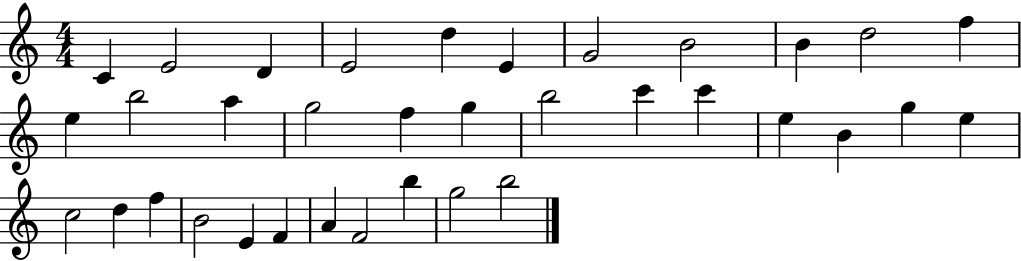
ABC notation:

X:1
T:
M:4/4
L:1/8
K:C
C2 E4 D2 | E4 d2 E2 | G4 B4 | B2 d4 f2 |
e2 b4 a2 | g4 f2 g2 | b4 c'2 c'2 | e2 B2 g2 e2 |
c4 d2 f2 | B4 E2 F2 | A2 F4 b2 | g4 b4 |]